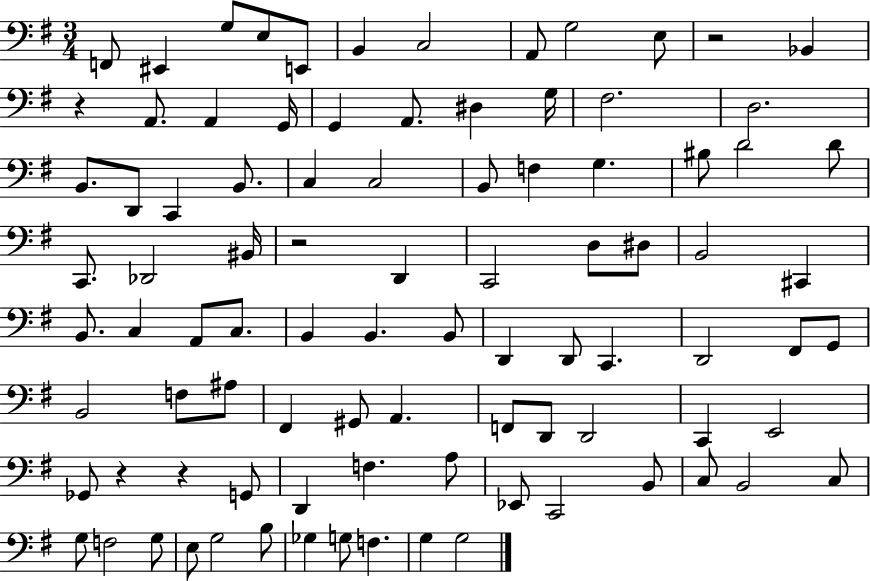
X:1
T:
M:3/4
L:1/8
K:G clef=bass
=F,, ^E,,2 G, =E, =E,, | B,,2 C,4 | A,, G,4 E, | z4 _B,,2 |
z2 A,,3/2 A,,2 G,,/2 | G,,2 A,,3/2 ^D,2 G,/2 | F,6 | D,6 |
B,,3/2 D,, C,,2 B,,3/2 | C,2 C,4 | B,, =F,2 G,3 | ^B, D4 D |
C,,3/2 _D,,4 ^B,,/2 | z4 D,,2 | C,,4 D, ^D, | B,,4 ^C,,2 |
B,,3/2 C,2 A,, C,3/2 | B,,2 B,,3 B,, | D,,2 D,, C,,3 | D,,4 F,, G,, |
B,,4 =F, ^A, | F,,2 ^G,, A,,3 | =F,, D,, D,,4 | C,,2 E,,4 |
_G,, z2 z2 =G,, | D,,2 =F,3 A, | _E,, C,,4 B,, | C, B,,4 C, |
G, =F,4 G, | E, G,4 B, | _G,2 =G, =F,3 | G,2 G,4 |]